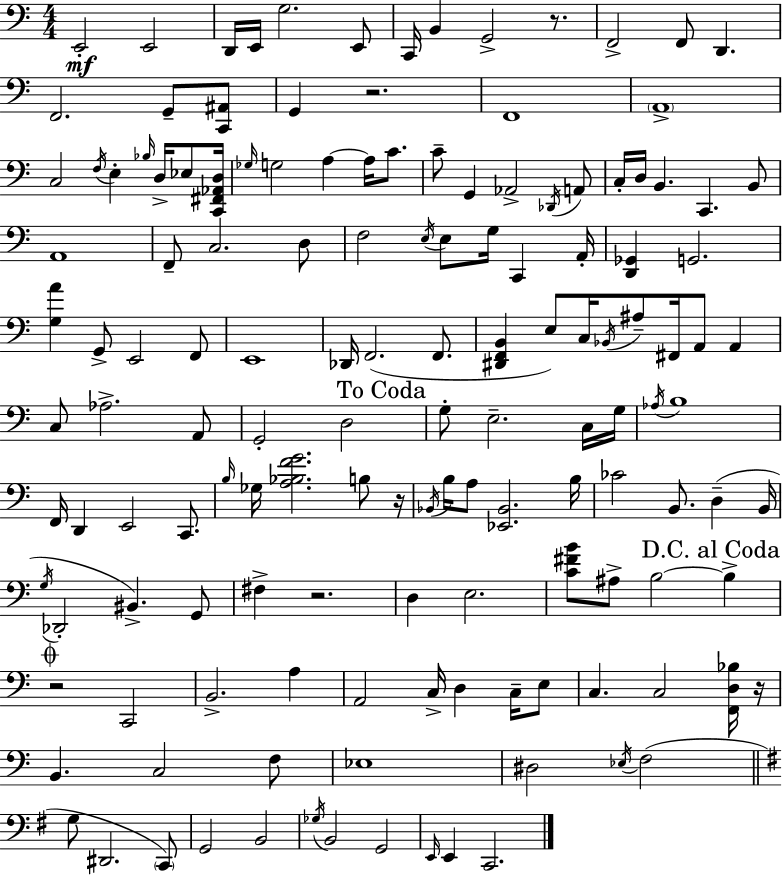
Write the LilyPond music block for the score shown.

{
  \clef bass
  \numericTimeSignature
  \time 4/4
  \key a \minor
  e,2-.\mf e,2 | d,16 e,16 g2. e,8 | c,16 b,4 g,2-> r8. | f,2-> f,8 d,4. | \break f,2. g,8-- <c, ais,>8 | g,4 r2. | f,1 | \parenthesize a,1-> | \break c2 \acciaccatura { f16 } e4-. \grace { bes16 } d16-> ees8 <c, fis, aes, d>16 | \grace { ges16 } g2 a4~ a16 c'8. | c'8-- g,4 aes,2-> \acciaccatura { des,16 } a,8 | c16-. d16 b,4. c,4. b,8 | \break a,1 | f,8-- c2. d8 | f2 \acciaccatura { e16 } e8 g16 c,4 a,16-. | <d, ges,>4 g,2. | \break <g a'>4 g,8-> e,2 f,8 | e,1 | des,16 f,2.( f,8. | <dis, f, b,>4 e8) c16 \acciaccatura { bes,16 } ais8-- fis,16 a,8 a,4 | \break c8 aes2.-> a,8 | g,2-. d2 | \once \override Score.RehearsalMark.break-visibility = #begin-of-line-invisible \once \override Score.RehearsalMark.self-alignment-X = #RIGHT \mark "To Coda" g8-. e2.-- c16 g16 | \acciaccatura { aes16 } b1 | \break f,16 d,4 e,2 c,8. | \grace { b16 } ges16 <a bes f' g'>2. b8 r16 | \acciaccatura { bes,16 } b16 a8 <ees, bes,>2. b16 | ces'2 b,8. d4--( b,16 | \break \acciaccatura { g16 } des,2-. bis,4.->) g,8 | fis4-> r2. | d4 e2. | <c' fis' b'>8 ais8-> b2~ b4-> | \break \once \override Score.RehearsalMark.break-visibility = #begin-of-line-invisible \once \override Score.RehearsalMark.self-alignment-X = #RIGHT \mark "D.C. al Coda" <>^\markup { \musicglyph "scripts.coda" } r2 c,2 | b,2.-> a4 | a,2 c16-> d4 c16-- e8 | c4. c2 <f, d bes>16 r16 | \break b,4. c2 f8 | ees1 | dis2 \acciaccatura { ees16 }( f2 | \bar "||" \break \key e \minor g8 dis,2. \parenthesize c,8) | g,2 b,2 | \acciaccatura { ges16 } b,2 g,2 | \grace { e,16 } e,4 c,2. | \break \bar "|."
}